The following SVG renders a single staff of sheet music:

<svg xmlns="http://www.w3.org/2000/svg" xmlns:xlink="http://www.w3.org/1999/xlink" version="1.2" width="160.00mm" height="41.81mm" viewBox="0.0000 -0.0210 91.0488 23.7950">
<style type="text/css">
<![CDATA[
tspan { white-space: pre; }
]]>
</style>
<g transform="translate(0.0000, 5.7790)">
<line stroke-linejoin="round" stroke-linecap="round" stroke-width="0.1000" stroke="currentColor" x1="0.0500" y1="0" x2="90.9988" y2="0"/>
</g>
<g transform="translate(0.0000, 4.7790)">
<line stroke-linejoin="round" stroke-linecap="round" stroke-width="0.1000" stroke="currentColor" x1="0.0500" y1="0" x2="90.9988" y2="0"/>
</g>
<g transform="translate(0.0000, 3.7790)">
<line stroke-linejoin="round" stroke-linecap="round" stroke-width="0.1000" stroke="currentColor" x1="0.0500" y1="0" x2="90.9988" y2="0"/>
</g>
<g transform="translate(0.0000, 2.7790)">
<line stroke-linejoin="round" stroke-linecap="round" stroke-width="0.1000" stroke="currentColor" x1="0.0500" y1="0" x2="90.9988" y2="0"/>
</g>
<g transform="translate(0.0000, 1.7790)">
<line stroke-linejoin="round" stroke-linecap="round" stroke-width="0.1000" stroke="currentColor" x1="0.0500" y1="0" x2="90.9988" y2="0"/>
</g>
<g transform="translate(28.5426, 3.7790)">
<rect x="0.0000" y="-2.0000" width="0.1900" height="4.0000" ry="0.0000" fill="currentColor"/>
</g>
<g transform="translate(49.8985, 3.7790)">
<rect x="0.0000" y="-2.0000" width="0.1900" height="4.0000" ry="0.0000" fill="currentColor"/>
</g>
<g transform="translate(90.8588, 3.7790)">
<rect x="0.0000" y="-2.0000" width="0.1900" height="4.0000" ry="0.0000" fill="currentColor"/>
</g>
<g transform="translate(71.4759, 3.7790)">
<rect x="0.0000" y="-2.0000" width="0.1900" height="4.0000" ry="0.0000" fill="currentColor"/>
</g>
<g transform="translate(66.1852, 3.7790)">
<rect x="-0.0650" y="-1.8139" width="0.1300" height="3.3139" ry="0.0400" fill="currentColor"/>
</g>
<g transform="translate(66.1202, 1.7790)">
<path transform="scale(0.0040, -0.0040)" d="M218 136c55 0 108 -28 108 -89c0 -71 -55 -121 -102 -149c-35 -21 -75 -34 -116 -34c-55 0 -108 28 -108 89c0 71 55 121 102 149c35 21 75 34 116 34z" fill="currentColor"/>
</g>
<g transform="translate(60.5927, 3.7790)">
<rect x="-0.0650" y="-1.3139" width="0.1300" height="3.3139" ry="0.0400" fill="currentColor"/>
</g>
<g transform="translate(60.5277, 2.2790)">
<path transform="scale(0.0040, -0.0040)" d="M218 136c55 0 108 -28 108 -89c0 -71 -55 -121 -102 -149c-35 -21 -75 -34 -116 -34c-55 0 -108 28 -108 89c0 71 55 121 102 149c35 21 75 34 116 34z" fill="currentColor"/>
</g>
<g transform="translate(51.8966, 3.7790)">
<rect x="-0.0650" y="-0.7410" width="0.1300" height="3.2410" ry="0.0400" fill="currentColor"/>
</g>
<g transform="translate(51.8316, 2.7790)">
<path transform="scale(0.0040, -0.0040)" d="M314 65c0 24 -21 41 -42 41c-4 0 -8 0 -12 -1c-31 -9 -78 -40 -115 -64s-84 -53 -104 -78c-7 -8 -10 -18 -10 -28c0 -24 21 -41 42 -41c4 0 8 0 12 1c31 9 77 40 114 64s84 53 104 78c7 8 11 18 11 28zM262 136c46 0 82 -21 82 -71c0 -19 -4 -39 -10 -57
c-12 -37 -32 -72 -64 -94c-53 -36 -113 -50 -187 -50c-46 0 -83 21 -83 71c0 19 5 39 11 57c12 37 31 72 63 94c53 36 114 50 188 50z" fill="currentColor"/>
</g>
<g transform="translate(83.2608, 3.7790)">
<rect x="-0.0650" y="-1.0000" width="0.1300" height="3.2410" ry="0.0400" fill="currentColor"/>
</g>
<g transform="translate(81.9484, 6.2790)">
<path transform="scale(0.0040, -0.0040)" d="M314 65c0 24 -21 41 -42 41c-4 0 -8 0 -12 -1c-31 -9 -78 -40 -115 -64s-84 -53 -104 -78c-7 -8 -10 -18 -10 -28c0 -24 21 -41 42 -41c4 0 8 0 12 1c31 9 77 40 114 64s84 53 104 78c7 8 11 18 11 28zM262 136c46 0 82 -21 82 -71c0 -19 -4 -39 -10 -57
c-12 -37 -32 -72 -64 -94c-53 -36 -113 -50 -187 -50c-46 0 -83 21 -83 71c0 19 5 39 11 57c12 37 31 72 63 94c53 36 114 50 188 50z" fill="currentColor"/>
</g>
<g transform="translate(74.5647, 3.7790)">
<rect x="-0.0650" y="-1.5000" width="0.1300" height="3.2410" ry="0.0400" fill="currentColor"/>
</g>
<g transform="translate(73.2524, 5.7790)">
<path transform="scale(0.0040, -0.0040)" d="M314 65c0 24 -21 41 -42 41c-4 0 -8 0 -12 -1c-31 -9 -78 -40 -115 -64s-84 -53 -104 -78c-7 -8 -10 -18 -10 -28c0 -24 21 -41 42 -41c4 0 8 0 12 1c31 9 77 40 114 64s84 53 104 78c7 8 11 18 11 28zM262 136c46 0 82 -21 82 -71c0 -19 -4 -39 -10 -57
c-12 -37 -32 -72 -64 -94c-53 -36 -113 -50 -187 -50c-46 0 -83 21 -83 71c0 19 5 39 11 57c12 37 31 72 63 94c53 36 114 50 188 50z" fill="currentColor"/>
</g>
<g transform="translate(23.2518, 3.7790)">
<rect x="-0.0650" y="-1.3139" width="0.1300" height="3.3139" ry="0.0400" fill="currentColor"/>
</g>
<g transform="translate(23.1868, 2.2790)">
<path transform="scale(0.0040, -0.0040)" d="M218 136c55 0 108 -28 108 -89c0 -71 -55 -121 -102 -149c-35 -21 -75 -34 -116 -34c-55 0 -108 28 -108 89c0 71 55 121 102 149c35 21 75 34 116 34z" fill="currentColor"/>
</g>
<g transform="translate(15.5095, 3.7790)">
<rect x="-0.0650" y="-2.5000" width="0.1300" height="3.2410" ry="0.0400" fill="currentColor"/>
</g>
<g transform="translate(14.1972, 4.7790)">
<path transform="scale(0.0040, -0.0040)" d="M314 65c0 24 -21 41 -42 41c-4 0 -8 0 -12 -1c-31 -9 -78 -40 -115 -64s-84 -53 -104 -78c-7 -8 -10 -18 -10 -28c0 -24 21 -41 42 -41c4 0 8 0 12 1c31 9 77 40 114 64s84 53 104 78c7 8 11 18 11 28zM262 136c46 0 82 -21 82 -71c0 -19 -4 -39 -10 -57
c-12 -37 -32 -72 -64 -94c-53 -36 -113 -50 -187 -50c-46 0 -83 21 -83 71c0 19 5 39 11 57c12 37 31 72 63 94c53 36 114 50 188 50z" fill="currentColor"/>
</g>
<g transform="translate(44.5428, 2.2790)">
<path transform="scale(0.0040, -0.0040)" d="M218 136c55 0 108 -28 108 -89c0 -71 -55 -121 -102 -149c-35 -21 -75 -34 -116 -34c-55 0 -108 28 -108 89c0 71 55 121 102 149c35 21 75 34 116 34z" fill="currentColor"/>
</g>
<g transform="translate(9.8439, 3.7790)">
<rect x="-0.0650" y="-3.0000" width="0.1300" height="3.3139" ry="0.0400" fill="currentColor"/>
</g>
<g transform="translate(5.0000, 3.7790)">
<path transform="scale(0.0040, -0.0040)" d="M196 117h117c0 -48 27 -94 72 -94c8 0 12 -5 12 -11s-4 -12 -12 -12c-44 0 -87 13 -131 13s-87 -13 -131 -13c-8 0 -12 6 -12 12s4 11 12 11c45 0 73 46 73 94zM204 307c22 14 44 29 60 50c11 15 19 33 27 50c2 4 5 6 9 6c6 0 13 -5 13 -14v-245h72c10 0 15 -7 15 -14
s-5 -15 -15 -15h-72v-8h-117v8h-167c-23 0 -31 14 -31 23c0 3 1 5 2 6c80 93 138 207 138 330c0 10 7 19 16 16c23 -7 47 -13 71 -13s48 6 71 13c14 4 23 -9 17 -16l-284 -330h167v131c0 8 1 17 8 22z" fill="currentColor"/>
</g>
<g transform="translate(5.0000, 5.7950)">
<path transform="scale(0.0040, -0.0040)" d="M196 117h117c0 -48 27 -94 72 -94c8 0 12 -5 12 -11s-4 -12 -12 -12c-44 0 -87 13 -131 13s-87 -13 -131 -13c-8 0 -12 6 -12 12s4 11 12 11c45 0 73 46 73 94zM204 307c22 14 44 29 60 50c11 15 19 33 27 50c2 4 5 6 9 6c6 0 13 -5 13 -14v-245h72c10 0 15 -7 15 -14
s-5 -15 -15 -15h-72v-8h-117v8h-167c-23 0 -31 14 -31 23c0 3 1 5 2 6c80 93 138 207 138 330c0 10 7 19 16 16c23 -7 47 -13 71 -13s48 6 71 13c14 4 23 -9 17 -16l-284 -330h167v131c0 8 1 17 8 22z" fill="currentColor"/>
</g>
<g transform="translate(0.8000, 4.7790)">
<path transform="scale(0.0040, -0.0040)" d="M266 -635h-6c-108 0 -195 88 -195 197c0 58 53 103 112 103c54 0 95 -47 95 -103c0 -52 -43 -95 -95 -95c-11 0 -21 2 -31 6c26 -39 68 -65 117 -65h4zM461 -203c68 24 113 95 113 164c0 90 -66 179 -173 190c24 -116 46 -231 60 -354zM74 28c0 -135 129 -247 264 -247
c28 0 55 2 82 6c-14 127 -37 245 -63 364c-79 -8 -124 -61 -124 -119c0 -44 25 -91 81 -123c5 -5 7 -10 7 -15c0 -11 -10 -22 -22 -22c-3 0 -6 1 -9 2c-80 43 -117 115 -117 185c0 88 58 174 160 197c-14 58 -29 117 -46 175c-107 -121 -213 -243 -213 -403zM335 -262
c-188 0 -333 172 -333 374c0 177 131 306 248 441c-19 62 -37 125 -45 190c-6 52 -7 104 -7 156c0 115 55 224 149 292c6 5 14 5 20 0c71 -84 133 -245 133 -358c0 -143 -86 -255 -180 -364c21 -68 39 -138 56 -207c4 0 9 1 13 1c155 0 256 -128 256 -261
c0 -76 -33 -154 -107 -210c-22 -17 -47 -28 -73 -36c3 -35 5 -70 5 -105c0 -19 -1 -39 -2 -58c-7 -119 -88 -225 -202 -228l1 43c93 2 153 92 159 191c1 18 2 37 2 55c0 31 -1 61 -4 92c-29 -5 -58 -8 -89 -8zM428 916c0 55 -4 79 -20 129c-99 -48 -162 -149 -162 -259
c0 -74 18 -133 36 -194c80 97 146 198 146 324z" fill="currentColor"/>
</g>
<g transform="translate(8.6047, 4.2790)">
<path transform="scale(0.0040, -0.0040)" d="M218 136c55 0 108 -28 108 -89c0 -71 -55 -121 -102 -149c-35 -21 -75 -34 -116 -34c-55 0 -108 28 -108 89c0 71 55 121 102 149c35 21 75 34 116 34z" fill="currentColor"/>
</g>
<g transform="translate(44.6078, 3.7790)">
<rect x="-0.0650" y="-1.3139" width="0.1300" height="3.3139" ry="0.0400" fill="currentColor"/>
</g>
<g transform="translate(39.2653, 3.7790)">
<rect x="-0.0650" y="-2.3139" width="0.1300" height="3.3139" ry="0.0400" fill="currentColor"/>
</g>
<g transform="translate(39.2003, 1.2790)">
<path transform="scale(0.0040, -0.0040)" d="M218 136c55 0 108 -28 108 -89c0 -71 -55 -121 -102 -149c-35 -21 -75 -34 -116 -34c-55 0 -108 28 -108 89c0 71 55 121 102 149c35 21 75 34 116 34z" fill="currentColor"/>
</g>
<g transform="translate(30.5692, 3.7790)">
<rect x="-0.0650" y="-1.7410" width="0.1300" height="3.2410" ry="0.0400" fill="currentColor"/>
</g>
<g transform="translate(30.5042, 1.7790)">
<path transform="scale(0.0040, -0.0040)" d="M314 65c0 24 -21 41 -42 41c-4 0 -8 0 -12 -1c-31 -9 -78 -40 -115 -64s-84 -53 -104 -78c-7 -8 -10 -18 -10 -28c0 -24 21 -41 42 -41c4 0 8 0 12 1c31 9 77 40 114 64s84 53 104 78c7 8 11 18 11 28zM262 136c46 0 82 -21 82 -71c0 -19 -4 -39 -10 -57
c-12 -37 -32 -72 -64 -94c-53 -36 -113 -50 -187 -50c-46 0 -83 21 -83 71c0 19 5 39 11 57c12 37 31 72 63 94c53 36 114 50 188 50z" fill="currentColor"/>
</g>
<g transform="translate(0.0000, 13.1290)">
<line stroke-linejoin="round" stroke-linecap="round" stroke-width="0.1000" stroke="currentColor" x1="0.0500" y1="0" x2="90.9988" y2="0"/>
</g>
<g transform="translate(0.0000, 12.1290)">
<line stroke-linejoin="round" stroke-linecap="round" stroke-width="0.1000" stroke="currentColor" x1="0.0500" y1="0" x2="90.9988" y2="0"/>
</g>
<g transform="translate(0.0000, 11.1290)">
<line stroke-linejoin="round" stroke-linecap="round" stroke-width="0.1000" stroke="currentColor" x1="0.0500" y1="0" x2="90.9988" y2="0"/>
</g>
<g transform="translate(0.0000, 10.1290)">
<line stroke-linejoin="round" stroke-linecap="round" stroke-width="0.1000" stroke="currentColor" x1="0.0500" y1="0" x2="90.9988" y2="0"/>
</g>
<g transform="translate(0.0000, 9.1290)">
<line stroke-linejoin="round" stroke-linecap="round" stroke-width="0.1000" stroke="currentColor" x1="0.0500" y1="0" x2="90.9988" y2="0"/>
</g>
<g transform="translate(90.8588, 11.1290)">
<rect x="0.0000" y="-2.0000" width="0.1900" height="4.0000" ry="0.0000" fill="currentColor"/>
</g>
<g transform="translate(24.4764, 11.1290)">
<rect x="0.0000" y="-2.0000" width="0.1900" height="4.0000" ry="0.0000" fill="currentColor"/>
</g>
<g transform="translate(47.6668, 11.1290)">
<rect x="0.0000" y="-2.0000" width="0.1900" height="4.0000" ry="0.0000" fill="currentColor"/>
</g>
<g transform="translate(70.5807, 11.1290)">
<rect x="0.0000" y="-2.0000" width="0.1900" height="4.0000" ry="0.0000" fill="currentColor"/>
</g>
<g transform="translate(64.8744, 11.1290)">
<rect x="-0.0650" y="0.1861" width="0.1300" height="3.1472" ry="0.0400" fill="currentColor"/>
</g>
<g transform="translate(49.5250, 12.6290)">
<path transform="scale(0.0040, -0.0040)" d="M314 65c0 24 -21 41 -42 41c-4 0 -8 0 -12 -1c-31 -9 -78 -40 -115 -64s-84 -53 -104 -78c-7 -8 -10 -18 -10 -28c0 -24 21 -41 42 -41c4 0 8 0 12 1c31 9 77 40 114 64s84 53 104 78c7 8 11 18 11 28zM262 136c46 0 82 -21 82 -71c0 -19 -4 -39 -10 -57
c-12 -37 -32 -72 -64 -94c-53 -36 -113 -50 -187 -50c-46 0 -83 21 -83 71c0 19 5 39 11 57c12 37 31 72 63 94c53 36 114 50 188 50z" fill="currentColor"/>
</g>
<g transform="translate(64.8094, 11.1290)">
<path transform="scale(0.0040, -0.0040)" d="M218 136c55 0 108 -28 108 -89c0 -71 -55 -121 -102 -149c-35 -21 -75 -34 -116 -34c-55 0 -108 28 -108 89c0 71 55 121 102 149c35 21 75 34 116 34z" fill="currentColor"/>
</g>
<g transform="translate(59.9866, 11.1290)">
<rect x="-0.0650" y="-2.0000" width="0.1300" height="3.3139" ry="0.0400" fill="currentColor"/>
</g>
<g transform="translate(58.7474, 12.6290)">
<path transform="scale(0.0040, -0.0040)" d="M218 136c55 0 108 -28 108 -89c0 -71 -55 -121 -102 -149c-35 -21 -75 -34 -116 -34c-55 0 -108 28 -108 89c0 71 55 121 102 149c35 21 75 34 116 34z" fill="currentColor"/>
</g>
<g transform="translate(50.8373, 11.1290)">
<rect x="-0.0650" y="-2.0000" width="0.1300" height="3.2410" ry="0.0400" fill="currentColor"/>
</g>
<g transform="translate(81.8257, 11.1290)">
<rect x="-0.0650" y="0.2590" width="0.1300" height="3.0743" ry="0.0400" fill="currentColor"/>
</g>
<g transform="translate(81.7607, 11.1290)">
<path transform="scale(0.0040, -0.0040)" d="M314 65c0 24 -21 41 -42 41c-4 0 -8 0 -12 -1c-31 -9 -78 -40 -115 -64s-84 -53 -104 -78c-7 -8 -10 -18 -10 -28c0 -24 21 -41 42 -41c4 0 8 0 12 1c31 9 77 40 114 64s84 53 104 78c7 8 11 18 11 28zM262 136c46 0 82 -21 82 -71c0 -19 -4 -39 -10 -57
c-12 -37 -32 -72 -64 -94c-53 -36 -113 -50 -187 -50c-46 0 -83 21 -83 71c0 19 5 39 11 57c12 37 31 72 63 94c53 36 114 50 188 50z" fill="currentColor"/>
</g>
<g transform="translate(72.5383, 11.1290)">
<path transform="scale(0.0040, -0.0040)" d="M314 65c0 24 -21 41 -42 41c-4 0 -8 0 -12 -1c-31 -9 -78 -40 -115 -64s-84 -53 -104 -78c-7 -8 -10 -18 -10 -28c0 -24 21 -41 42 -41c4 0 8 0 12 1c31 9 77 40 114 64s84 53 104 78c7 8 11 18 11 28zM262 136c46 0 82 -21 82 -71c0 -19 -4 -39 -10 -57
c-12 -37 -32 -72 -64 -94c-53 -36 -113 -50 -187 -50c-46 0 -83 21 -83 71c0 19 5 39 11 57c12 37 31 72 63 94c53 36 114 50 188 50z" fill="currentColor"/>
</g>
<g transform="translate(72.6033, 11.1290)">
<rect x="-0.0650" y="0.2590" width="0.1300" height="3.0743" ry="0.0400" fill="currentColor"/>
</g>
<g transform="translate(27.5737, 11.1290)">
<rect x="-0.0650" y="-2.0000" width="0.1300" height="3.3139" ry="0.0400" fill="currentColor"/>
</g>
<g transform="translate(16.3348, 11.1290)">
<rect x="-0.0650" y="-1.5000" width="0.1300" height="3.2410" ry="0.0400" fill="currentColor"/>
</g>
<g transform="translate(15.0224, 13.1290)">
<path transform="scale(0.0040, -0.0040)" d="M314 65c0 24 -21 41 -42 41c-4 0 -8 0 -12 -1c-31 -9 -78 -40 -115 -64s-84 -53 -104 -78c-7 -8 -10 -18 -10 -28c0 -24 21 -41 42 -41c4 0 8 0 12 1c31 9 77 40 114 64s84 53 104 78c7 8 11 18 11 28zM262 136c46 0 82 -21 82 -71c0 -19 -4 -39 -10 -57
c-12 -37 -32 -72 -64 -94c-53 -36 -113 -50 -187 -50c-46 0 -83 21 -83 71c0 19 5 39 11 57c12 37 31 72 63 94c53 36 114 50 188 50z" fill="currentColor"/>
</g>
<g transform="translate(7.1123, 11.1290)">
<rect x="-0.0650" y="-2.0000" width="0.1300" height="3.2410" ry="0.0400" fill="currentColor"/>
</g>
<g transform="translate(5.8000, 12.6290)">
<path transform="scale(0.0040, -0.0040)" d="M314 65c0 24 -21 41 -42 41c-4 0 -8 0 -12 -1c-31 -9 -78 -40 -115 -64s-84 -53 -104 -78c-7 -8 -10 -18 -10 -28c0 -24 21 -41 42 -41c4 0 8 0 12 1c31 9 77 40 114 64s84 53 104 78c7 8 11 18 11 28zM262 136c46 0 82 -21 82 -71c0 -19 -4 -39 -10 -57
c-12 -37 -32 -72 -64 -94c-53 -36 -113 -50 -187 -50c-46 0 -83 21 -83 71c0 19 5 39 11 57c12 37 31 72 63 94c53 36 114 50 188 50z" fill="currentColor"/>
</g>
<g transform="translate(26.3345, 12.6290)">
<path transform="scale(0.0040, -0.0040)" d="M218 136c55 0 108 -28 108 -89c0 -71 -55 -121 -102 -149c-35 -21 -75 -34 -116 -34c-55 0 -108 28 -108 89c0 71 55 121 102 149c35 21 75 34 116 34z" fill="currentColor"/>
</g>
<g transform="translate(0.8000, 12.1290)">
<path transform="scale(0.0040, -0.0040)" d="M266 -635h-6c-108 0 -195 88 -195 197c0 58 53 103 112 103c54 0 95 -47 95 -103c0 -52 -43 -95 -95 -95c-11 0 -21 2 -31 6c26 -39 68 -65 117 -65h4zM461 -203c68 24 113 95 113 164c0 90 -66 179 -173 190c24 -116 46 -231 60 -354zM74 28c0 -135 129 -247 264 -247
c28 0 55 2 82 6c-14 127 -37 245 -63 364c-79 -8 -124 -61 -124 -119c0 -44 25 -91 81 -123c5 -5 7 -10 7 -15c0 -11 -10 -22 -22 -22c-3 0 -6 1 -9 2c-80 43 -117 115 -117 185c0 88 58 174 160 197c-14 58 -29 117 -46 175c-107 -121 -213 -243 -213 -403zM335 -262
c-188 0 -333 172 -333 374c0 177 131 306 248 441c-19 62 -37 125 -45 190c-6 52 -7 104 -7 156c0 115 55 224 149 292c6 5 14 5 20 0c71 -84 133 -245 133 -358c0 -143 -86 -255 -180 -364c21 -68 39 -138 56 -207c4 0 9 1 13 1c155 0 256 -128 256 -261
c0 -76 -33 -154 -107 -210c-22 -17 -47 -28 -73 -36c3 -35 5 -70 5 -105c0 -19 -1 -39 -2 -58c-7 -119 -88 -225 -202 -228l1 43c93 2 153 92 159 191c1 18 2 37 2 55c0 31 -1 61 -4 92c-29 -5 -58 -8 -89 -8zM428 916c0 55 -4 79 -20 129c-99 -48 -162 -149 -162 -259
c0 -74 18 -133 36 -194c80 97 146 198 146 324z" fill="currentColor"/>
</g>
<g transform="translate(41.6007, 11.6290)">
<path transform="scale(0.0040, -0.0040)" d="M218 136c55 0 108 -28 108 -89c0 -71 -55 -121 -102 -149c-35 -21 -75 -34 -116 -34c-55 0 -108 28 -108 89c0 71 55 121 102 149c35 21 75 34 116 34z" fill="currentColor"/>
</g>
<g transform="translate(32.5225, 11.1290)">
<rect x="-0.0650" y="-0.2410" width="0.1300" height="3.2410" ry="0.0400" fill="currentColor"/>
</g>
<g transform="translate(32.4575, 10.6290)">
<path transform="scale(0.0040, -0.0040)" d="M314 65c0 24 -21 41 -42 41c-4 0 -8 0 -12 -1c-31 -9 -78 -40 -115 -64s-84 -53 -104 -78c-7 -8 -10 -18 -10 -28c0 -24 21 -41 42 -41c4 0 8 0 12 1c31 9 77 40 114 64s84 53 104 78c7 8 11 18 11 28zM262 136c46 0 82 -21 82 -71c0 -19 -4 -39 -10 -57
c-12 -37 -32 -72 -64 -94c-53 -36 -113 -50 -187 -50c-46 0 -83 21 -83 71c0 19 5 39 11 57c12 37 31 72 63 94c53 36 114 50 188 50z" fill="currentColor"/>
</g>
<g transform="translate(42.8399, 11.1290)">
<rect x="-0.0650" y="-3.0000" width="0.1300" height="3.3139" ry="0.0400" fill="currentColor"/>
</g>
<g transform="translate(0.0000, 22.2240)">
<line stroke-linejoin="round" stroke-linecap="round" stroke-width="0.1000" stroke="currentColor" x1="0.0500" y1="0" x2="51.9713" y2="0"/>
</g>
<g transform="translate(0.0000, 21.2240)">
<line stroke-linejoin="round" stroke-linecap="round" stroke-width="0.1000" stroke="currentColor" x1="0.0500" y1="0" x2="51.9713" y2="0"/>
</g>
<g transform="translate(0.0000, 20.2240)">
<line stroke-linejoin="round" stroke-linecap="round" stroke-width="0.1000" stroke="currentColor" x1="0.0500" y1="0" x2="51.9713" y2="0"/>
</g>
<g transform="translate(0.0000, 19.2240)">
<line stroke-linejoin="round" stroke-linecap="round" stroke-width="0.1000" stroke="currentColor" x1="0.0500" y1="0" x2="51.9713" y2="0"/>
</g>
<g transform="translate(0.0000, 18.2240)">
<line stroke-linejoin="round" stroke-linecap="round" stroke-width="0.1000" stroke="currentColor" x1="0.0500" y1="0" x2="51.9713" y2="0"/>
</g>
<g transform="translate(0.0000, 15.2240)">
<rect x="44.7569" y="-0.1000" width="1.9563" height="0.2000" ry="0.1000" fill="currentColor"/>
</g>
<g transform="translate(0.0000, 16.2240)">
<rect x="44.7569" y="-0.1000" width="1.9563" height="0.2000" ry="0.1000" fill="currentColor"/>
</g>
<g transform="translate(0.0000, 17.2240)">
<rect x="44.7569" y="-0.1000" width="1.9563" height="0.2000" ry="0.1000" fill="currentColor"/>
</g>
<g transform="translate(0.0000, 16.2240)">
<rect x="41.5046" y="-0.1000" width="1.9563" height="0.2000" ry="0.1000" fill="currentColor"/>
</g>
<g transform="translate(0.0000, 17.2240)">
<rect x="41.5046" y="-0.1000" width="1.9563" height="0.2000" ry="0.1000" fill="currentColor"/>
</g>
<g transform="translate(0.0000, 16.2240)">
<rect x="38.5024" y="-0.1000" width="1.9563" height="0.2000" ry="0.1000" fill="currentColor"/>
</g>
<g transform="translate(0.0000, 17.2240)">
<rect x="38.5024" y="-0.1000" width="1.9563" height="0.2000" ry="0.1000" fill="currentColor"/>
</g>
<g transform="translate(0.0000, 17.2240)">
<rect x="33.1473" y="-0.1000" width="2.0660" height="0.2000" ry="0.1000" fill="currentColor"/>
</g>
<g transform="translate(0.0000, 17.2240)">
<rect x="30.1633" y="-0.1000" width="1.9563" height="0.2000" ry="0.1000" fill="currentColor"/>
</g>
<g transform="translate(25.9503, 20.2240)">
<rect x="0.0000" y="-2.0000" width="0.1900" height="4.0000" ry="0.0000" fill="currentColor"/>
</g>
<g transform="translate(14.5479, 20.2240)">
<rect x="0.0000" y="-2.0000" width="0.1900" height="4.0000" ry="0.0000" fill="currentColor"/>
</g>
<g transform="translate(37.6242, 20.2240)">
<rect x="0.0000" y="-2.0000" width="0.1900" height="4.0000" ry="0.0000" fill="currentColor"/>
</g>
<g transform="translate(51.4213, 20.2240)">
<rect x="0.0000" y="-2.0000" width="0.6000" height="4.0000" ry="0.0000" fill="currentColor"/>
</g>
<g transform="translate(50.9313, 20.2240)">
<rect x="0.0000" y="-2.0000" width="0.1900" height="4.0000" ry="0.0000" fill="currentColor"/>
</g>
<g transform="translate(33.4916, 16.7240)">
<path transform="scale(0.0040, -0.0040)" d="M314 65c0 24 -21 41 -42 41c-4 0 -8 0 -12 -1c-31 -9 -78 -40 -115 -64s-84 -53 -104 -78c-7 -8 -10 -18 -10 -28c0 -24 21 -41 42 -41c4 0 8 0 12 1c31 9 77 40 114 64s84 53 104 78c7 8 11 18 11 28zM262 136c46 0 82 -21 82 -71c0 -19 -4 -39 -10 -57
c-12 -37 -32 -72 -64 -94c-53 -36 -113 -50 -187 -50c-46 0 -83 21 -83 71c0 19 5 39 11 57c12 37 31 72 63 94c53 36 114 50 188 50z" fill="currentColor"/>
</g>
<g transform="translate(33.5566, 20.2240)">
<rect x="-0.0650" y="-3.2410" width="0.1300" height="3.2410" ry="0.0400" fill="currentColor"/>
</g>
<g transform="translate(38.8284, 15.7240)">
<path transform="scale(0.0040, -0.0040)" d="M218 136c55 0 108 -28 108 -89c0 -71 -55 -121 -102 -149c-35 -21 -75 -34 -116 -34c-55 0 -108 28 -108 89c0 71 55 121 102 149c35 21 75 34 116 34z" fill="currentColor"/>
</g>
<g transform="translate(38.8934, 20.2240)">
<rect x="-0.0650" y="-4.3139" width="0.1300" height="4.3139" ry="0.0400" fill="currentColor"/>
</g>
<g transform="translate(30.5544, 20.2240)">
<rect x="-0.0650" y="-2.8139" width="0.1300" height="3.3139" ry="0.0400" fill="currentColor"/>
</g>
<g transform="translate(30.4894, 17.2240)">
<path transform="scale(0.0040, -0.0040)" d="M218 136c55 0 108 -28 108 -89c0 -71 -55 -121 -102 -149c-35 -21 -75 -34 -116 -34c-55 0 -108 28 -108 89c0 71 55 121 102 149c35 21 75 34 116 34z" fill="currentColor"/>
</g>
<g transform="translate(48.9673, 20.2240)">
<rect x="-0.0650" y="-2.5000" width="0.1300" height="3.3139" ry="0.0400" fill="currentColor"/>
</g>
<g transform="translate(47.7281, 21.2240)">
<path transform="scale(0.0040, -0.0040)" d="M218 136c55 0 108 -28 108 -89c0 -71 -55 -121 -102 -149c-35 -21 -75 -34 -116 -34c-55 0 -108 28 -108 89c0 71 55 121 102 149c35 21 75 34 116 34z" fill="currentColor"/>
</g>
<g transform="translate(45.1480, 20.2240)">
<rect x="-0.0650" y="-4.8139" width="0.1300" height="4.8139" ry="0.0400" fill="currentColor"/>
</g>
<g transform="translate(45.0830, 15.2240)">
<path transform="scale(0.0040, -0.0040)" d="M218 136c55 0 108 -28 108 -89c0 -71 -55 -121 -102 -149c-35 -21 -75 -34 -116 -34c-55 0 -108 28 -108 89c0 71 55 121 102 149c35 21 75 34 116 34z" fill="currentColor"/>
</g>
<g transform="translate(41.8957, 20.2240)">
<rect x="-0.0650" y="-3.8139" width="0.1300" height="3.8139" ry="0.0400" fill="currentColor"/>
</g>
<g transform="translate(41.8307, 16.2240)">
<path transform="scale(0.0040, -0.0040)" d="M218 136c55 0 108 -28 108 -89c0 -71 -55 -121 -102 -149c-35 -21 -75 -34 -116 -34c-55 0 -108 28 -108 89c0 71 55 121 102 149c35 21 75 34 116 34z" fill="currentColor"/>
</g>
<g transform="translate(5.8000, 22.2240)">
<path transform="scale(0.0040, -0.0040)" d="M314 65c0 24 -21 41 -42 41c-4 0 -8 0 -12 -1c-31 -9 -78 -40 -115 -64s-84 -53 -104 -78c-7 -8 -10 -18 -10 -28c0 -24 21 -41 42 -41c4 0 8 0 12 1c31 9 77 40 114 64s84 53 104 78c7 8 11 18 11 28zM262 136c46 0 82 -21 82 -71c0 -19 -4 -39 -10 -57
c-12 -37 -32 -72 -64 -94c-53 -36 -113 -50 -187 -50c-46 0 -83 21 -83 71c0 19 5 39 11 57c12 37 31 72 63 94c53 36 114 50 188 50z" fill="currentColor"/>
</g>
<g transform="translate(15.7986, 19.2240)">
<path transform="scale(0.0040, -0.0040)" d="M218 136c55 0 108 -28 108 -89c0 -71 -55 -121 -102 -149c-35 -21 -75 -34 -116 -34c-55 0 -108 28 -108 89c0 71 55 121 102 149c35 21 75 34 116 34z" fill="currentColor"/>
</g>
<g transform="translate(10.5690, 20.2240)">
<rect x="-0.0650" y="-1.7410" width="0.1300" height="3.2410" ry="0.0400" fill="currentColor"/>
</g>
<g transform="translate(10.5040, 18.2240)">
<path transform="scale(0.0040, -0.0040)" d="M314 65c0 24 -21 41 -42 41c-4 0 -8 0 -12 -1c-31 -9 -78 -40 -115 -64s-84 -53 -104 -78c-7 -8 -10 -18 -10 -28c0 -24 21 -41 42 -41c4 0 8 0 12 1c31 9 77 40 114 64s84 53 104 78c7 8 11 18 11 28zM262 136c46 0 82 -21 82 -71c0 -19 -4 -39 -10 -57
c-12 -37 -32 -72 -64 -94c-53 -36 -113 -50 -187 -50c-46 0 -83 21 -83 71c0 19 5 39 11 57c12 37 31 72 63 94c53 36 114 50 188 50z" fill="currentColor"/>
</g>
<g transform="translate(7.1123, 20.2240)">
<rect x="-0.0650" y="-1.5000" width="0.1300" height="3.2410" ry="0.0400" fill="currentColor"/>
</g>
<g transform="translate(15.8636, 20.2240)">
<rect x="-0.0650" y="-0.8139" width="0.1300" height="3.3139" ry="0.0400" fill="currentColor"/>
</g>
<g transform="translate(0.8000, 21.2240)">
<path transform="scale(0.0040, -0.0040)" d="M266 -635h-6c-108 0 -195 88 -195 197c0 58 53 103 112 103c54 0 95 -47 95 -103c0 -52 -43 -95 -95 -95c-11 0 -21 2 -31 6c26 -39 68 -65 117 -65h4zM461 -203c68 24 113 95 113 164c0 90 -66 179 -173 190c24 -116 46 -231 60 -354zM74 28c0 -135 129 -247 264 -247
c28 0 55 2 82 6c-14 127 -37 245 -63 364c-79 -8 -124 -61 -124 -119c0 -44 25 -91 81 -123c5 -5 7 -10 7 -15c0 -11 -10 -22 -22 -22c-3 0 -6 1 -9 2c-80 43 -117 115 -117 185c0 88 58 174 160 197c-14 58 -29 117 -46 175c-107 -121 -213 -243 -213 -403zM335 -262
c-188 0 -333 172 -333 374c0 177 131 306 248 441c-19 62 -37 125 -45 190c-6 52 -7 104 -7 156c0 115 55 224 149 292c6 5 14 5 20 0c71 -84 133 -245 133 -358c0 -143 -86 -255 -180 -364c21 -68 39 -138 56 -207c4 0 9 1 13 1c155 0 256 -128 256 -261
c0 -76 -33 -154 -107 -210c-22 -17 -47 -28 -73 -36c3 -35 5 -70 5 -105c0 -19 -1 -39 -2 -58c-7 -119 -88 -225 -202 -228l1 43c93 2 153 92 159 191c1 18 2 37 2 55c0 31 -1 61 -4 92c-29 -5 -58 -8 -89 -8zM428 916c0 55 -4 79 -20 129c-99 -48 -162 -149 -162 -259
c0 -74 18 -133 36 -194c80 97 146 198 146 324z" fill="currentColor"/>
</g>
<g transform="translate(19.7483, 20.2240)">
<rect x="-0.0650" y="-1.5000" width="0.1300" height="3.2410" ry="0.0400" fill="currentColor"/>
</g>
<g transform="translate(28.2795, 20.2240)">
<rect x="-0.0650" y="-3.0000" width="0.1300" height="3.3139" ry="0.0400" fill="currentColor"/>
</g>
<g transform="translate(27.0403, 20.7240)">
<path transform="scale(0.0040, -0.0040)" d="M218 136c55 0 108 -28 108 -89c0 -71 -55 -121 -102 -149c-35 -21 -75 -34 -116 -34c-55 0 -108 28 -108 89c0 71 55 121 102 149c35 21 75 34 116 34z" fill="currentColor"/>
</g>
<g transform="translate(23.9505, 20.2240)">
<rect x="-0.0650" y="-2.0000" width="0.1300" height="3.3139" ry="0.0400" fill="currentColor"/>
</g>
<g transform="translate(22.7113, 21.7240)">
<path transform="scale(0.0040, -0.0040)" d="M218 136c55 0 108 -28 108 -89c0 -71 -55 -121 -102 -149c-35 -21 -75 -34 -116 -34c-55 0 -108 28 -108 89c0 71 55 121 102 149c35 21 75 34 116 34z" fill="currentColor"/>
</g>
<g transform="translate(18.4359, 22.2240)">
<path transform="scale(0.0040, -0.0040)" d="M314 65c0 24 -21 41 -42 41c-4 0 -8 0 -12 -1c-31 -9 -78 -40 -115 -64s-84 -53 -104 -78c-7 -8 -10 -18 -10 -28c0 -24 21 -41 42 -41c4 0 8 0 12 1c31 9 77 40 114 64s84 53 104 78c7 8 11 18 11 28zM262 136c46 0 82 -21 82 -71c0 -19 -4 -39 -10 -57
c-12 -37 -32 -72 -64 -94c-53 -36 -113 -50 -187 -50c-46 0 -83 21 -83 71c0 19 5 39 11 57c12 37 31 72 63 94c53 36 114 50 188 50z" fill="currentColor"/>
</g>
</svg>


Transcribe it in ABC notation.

X:1
T:
M:4/4
L:1/8
K:C
A2 G4 e2 | f4 g2 e2 | d4 e2 f2 | E4 D4 |
F4 E4 | F2 c4 A2 | F4 F2 B2 | B4 B4 |
E4 f4 | d2 E4 F2 | A2 a2 b4 | d'2 c'2 e'2 G2 |]